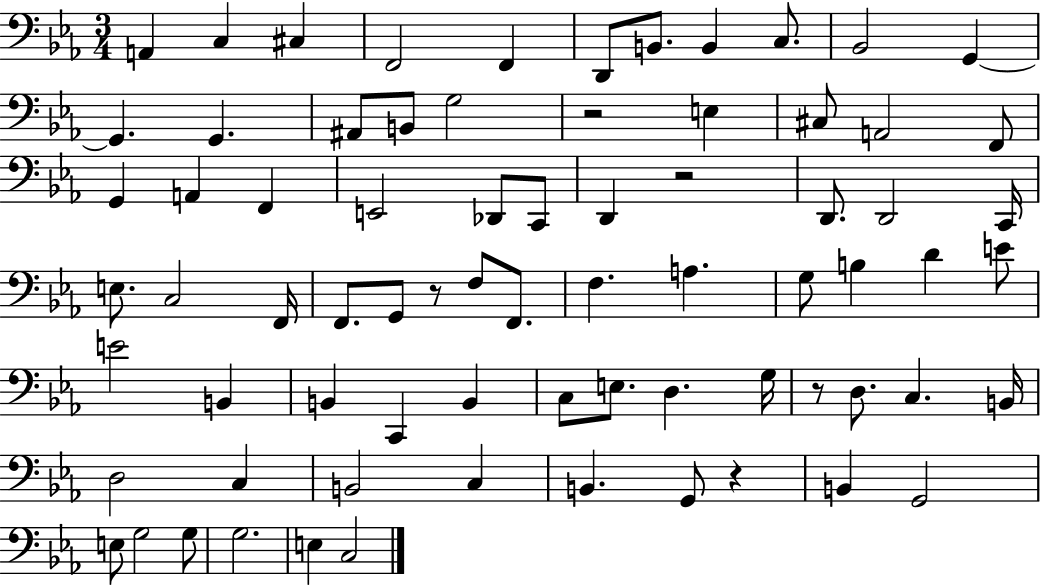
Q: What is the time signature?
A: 3/4